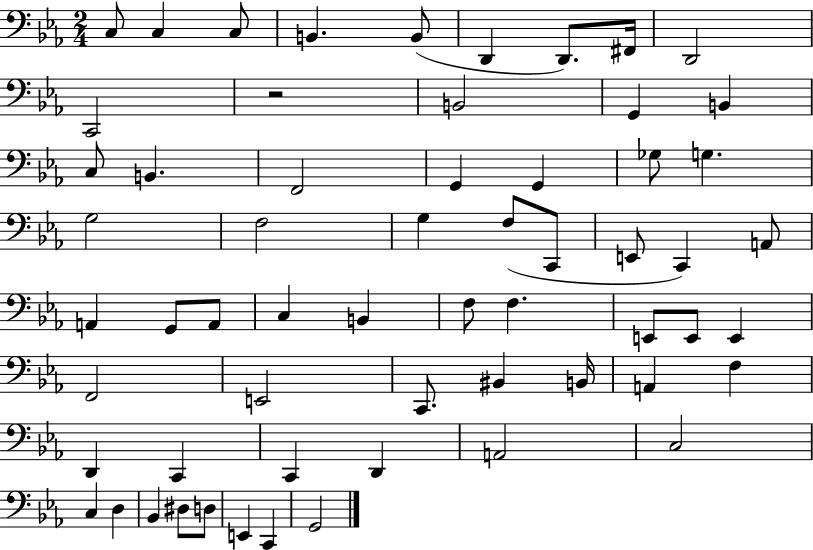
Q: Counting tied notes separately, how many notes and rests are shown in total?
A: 60